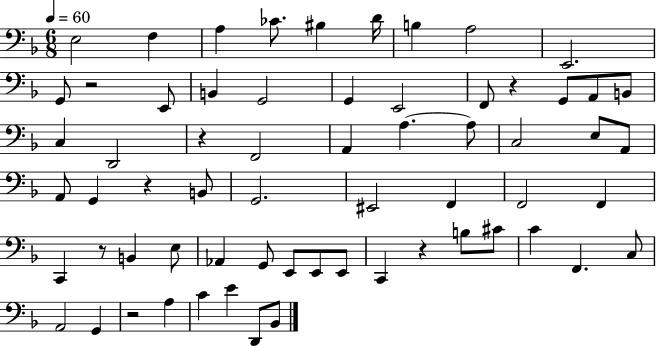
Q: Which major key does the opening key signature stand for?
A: F major